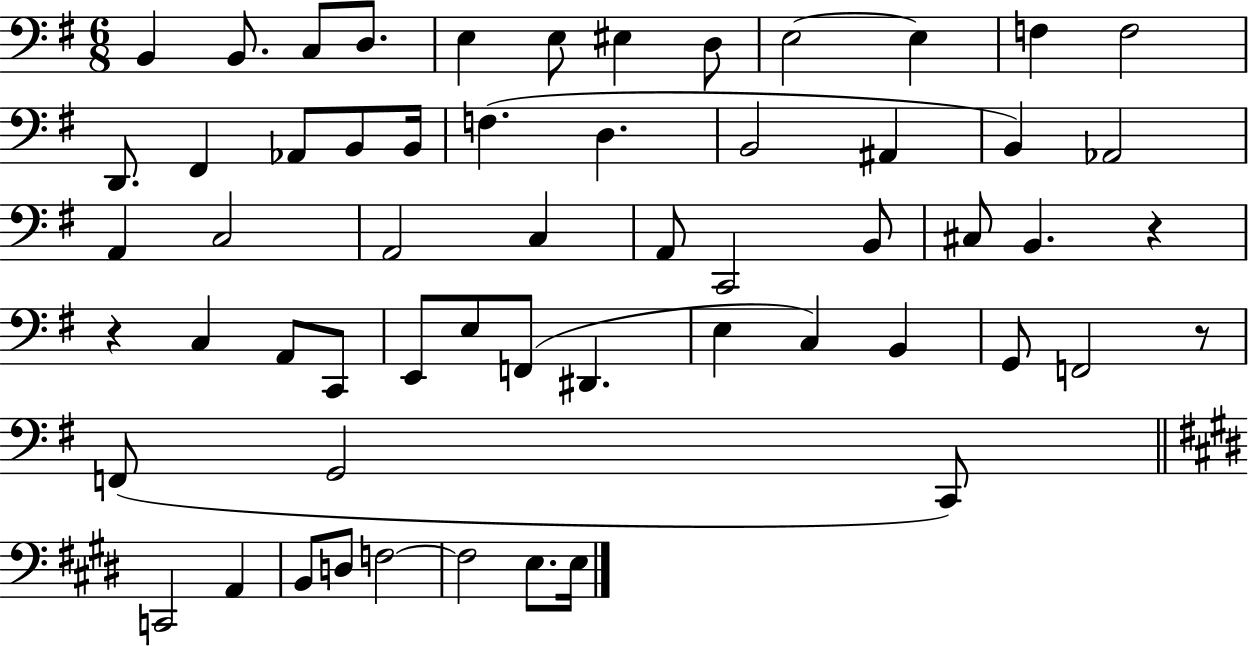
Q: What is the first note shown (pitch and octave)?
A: B2